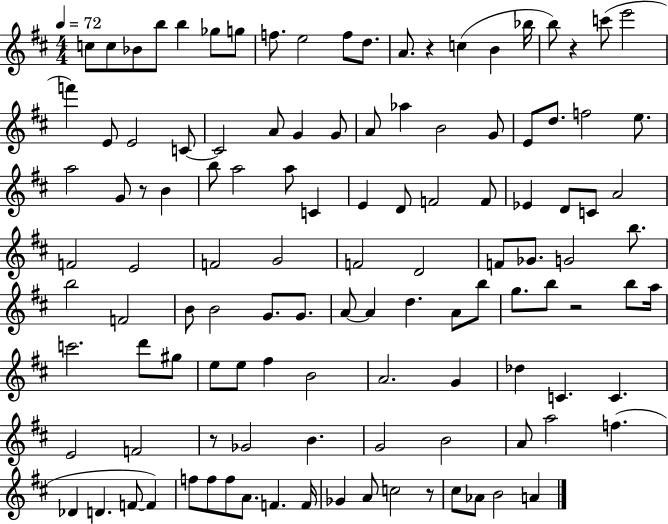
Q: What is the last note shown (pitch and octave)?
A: A4